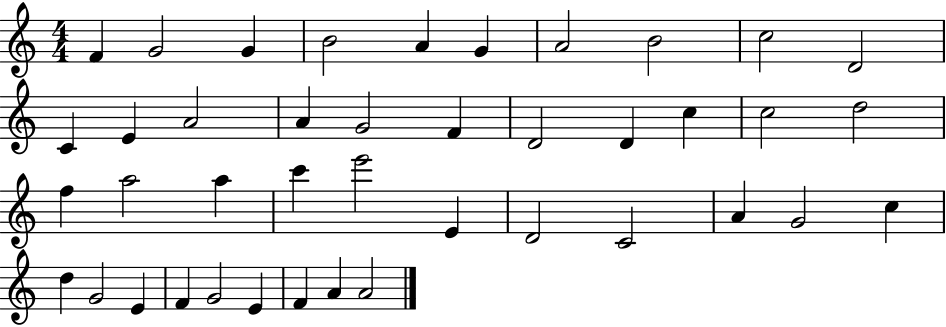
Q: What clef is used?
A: treble